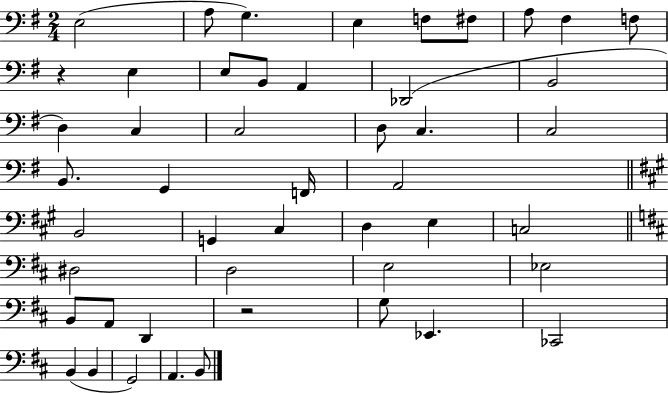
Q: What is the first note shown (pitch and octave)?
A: E3